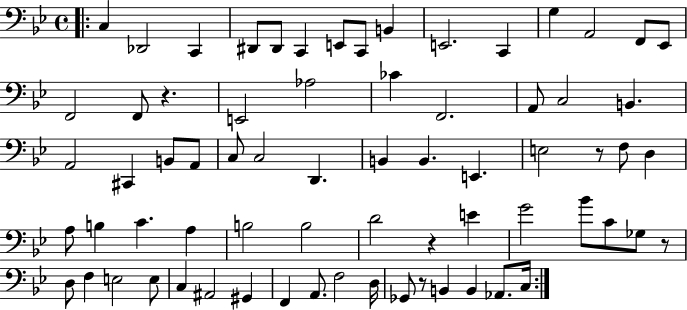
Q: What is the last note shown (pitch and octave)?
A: C3